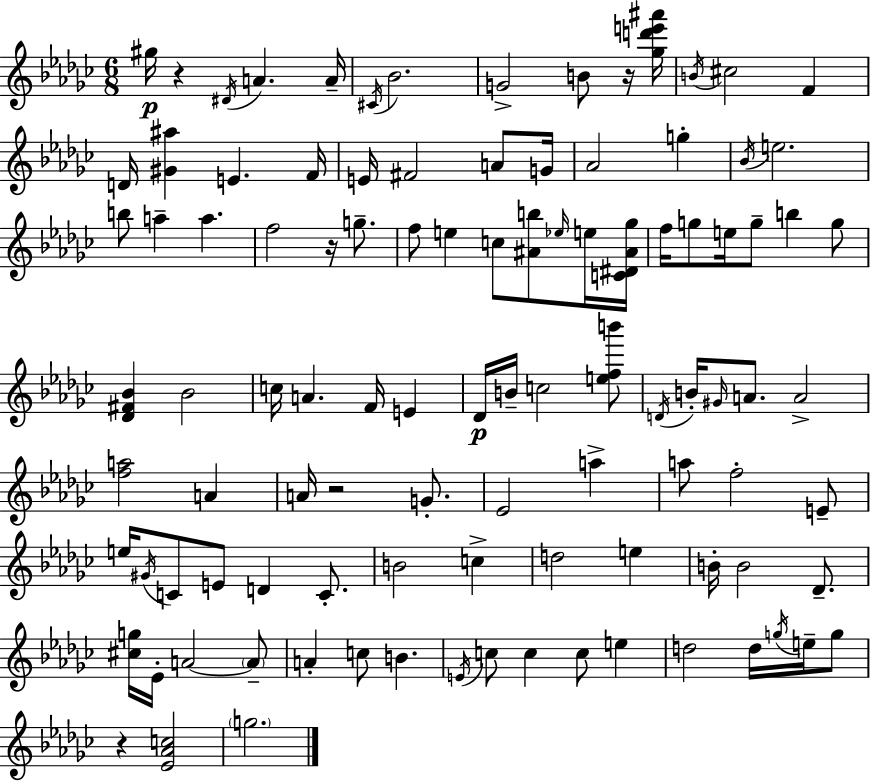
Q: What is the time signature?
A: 6/8